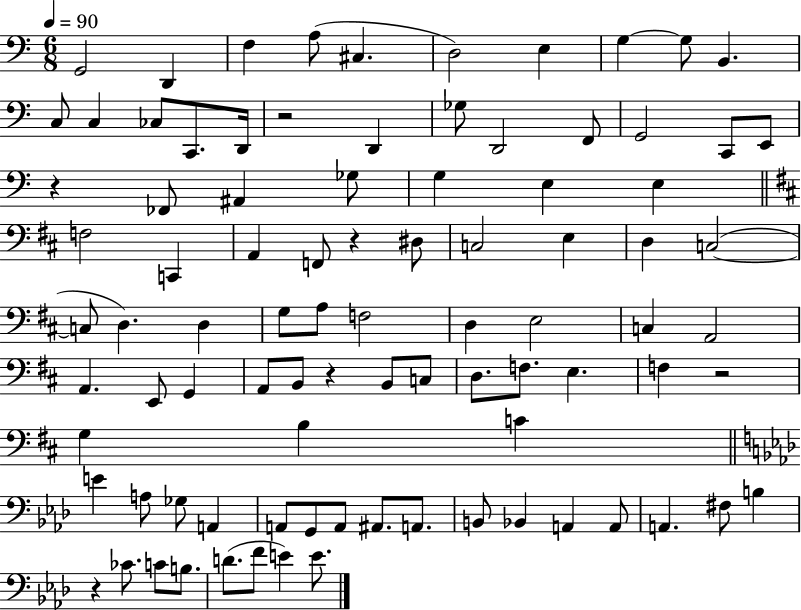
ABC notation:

X:1
T:
M:6/8
L:1/8
Q:1/4=90
K:C clef=bass
G,,4 D,,2 | F,2 (A, ^C,3 | D,4) E,2 | G,2- G, B,,3 |
C, C,2 _C, =C,,3/2 D,,/2 | z4 D,,2 | _G, D,,4 F,, | G,,4 C,, E,, |
z2 _F,, ^A,,2 _G, | G,2 E,2 E,2 ||
K:Bm clef=bass
=F,4 =C,,2 | A,,2 =F,, z2 ^D, | =C,4 E,2 | D,2 (=C,4- |
=C, D,3) D,2 | G, A, =F,4 | D,2 E,4 | =C,2 A,,4 |
A,,3 E,, G,,2 | A,, B,, z2 B,, =C, | D,3/2 =F,3/2 E,3 | =F,2 z4 |
G,2 B,2 =C2 ||
K:Ab clef=bass
=E2 =A, _G, =A,,2 | =A,, G,, =A,, ^A,,3/2 =A,,3/2 | =B,, _B,,2 =A,,2 =A,, | =A,,3 ^F, =B,2 |
z2 _C3/2 =C =B,3/2 | (=D3/2 F =E2) =E3/2 |]